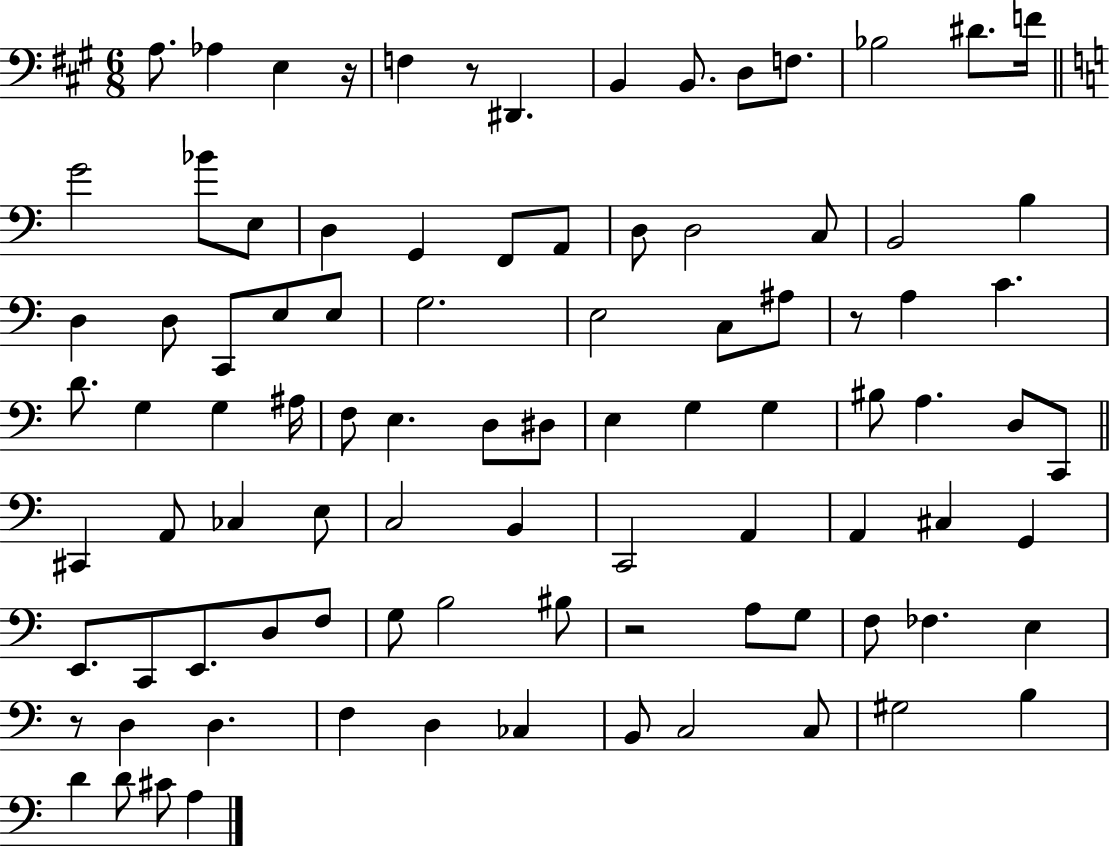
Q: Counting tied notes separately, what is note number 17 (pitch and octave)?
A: G2